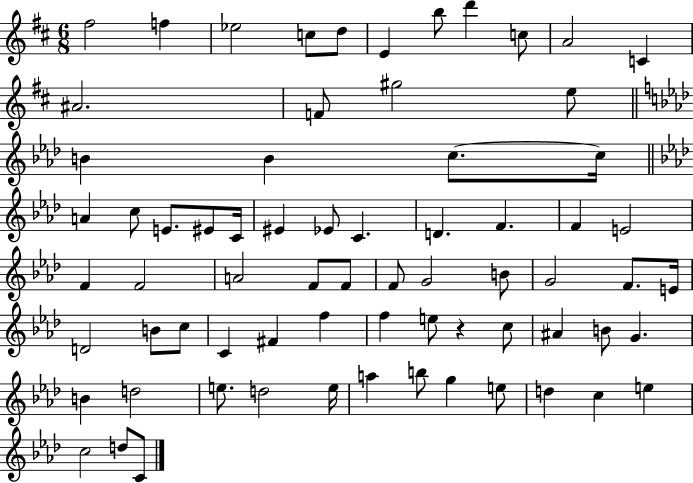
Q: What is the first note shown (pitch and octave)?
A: F#5